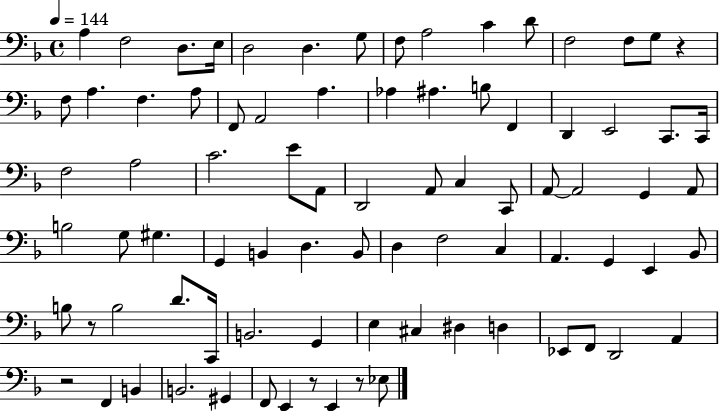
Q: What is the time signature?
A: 4/4